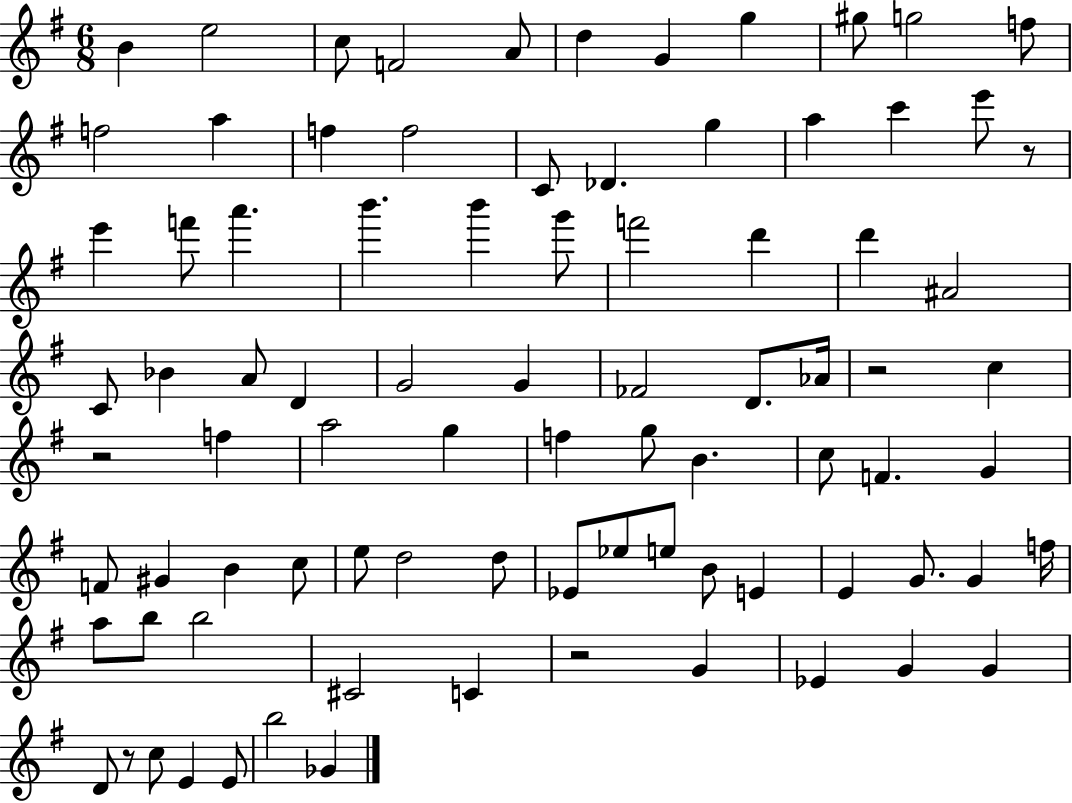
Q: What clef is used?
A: treble